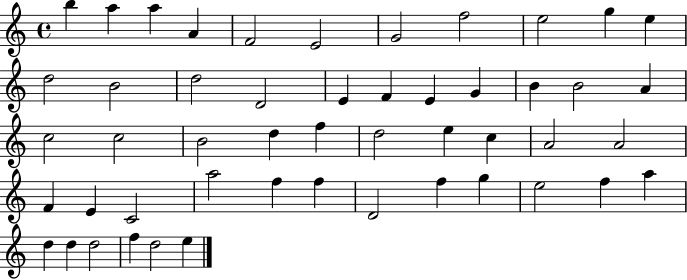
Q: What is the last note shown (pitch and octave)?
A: E5